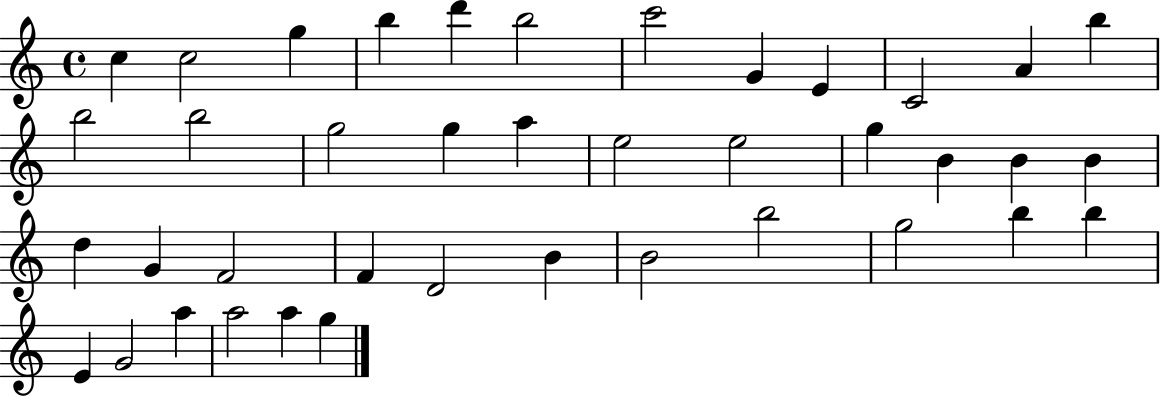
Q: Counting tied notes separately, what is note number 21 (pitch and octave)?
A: B4